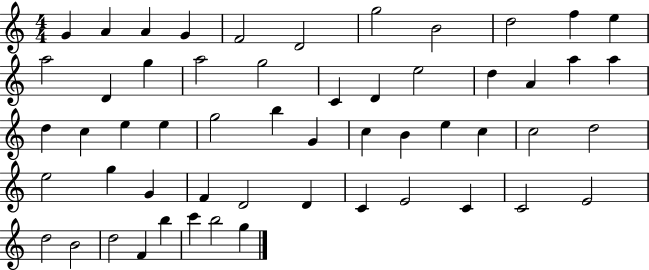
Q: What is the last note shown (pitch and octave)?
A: G5